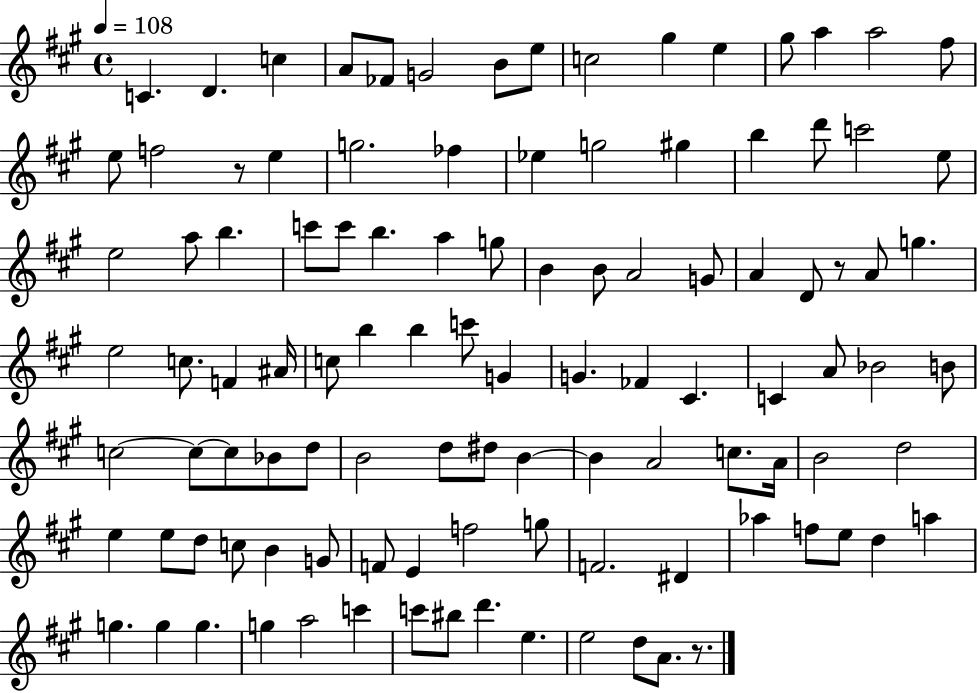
{
  \clef treble
  \time 4/4
  \defaultTimeSignature
  \key a \major
  \tempo 4 = 108
  c'4. d'4. c''4 | a'8 fes'8 g'2 b'8 e''8 | c''2 gis''4 e''4 | gis''8 a''4 a''2 fis''8 | \break e''8 f''2 r8 e''4 | g''2. fes''4 | ees''4 g''2 gis''4 | b''4 d'''8 c'''2 e''8 | \break e''2 a''8 b''4. | c'''8 c'''8 b''4. a''4 g''8 | b'4 b'8 a'2 g'8 | a'4 d'8 r8 a'8 g''4. | \break e''2 c''8. f'4 ais'16 | c''8 b''4 b''4 c'''8 g'4 | g'4. fes'4 cis'4. | c'4 a'8 bes'2 b'8 | \break c''2~ c''8~ c''8 bes'8 d''8 | b'2 d''8 dis''8 b'4~ | b'4 a'2 c''8. a'16 | b'2 d''2 | \break e''4 e''8 d''8 c''8 b'4 g'8 | f'8 e'4 f''2 g''8 | f'2. dis'4 | aes''4 f''8 e''8 d''4 a''4 | \break g''4. g''4 g''4. | g''4 a''2 c'''4 | c'''8 bis''8 d'''4. e''4. | e''2 d''8 a'8. r8. | \break \bar "|."
}